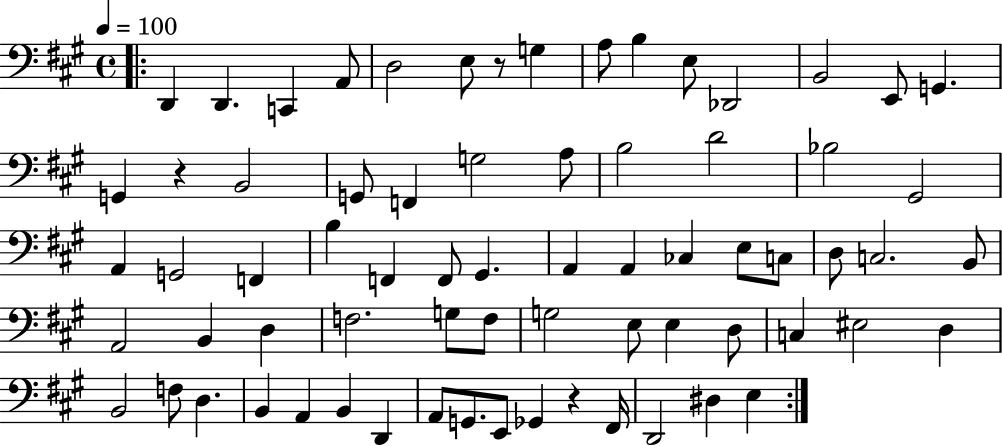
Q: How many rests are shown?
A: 3